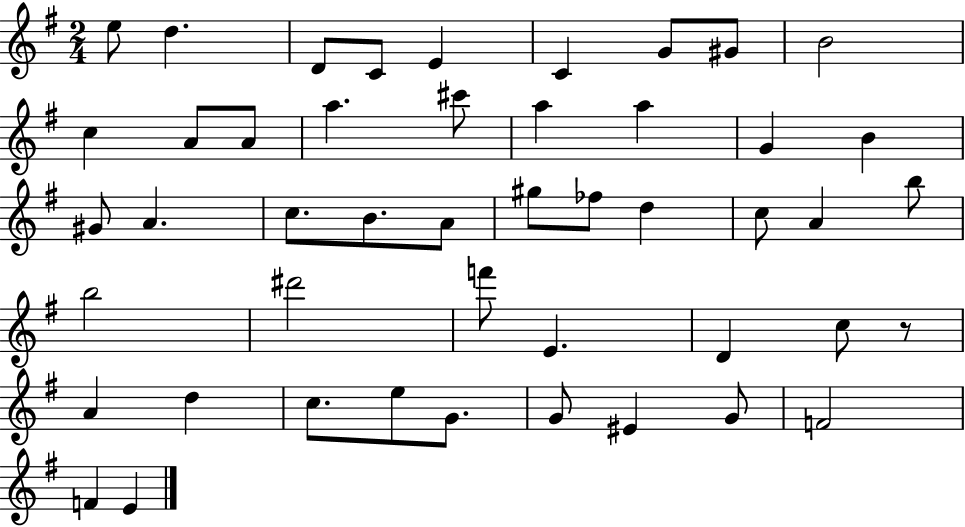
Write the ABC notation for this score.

X:1
T:
M:2/4
L:1/8
K:G
e d3 | D C E2 | C2 G ^G | B4 |
c2 A A | a3 ^c' | a2 a2 | G2 B2 |
^G A3 | c3/2 B3/2 A | ^g _f d2 | c A2 b |
b4 | ^d'4 | =f' E3 | D2 c z |
A2 d2 | c3/2 e G3/2 | G ^E2 G | =F4 |
=F2 E2 |]